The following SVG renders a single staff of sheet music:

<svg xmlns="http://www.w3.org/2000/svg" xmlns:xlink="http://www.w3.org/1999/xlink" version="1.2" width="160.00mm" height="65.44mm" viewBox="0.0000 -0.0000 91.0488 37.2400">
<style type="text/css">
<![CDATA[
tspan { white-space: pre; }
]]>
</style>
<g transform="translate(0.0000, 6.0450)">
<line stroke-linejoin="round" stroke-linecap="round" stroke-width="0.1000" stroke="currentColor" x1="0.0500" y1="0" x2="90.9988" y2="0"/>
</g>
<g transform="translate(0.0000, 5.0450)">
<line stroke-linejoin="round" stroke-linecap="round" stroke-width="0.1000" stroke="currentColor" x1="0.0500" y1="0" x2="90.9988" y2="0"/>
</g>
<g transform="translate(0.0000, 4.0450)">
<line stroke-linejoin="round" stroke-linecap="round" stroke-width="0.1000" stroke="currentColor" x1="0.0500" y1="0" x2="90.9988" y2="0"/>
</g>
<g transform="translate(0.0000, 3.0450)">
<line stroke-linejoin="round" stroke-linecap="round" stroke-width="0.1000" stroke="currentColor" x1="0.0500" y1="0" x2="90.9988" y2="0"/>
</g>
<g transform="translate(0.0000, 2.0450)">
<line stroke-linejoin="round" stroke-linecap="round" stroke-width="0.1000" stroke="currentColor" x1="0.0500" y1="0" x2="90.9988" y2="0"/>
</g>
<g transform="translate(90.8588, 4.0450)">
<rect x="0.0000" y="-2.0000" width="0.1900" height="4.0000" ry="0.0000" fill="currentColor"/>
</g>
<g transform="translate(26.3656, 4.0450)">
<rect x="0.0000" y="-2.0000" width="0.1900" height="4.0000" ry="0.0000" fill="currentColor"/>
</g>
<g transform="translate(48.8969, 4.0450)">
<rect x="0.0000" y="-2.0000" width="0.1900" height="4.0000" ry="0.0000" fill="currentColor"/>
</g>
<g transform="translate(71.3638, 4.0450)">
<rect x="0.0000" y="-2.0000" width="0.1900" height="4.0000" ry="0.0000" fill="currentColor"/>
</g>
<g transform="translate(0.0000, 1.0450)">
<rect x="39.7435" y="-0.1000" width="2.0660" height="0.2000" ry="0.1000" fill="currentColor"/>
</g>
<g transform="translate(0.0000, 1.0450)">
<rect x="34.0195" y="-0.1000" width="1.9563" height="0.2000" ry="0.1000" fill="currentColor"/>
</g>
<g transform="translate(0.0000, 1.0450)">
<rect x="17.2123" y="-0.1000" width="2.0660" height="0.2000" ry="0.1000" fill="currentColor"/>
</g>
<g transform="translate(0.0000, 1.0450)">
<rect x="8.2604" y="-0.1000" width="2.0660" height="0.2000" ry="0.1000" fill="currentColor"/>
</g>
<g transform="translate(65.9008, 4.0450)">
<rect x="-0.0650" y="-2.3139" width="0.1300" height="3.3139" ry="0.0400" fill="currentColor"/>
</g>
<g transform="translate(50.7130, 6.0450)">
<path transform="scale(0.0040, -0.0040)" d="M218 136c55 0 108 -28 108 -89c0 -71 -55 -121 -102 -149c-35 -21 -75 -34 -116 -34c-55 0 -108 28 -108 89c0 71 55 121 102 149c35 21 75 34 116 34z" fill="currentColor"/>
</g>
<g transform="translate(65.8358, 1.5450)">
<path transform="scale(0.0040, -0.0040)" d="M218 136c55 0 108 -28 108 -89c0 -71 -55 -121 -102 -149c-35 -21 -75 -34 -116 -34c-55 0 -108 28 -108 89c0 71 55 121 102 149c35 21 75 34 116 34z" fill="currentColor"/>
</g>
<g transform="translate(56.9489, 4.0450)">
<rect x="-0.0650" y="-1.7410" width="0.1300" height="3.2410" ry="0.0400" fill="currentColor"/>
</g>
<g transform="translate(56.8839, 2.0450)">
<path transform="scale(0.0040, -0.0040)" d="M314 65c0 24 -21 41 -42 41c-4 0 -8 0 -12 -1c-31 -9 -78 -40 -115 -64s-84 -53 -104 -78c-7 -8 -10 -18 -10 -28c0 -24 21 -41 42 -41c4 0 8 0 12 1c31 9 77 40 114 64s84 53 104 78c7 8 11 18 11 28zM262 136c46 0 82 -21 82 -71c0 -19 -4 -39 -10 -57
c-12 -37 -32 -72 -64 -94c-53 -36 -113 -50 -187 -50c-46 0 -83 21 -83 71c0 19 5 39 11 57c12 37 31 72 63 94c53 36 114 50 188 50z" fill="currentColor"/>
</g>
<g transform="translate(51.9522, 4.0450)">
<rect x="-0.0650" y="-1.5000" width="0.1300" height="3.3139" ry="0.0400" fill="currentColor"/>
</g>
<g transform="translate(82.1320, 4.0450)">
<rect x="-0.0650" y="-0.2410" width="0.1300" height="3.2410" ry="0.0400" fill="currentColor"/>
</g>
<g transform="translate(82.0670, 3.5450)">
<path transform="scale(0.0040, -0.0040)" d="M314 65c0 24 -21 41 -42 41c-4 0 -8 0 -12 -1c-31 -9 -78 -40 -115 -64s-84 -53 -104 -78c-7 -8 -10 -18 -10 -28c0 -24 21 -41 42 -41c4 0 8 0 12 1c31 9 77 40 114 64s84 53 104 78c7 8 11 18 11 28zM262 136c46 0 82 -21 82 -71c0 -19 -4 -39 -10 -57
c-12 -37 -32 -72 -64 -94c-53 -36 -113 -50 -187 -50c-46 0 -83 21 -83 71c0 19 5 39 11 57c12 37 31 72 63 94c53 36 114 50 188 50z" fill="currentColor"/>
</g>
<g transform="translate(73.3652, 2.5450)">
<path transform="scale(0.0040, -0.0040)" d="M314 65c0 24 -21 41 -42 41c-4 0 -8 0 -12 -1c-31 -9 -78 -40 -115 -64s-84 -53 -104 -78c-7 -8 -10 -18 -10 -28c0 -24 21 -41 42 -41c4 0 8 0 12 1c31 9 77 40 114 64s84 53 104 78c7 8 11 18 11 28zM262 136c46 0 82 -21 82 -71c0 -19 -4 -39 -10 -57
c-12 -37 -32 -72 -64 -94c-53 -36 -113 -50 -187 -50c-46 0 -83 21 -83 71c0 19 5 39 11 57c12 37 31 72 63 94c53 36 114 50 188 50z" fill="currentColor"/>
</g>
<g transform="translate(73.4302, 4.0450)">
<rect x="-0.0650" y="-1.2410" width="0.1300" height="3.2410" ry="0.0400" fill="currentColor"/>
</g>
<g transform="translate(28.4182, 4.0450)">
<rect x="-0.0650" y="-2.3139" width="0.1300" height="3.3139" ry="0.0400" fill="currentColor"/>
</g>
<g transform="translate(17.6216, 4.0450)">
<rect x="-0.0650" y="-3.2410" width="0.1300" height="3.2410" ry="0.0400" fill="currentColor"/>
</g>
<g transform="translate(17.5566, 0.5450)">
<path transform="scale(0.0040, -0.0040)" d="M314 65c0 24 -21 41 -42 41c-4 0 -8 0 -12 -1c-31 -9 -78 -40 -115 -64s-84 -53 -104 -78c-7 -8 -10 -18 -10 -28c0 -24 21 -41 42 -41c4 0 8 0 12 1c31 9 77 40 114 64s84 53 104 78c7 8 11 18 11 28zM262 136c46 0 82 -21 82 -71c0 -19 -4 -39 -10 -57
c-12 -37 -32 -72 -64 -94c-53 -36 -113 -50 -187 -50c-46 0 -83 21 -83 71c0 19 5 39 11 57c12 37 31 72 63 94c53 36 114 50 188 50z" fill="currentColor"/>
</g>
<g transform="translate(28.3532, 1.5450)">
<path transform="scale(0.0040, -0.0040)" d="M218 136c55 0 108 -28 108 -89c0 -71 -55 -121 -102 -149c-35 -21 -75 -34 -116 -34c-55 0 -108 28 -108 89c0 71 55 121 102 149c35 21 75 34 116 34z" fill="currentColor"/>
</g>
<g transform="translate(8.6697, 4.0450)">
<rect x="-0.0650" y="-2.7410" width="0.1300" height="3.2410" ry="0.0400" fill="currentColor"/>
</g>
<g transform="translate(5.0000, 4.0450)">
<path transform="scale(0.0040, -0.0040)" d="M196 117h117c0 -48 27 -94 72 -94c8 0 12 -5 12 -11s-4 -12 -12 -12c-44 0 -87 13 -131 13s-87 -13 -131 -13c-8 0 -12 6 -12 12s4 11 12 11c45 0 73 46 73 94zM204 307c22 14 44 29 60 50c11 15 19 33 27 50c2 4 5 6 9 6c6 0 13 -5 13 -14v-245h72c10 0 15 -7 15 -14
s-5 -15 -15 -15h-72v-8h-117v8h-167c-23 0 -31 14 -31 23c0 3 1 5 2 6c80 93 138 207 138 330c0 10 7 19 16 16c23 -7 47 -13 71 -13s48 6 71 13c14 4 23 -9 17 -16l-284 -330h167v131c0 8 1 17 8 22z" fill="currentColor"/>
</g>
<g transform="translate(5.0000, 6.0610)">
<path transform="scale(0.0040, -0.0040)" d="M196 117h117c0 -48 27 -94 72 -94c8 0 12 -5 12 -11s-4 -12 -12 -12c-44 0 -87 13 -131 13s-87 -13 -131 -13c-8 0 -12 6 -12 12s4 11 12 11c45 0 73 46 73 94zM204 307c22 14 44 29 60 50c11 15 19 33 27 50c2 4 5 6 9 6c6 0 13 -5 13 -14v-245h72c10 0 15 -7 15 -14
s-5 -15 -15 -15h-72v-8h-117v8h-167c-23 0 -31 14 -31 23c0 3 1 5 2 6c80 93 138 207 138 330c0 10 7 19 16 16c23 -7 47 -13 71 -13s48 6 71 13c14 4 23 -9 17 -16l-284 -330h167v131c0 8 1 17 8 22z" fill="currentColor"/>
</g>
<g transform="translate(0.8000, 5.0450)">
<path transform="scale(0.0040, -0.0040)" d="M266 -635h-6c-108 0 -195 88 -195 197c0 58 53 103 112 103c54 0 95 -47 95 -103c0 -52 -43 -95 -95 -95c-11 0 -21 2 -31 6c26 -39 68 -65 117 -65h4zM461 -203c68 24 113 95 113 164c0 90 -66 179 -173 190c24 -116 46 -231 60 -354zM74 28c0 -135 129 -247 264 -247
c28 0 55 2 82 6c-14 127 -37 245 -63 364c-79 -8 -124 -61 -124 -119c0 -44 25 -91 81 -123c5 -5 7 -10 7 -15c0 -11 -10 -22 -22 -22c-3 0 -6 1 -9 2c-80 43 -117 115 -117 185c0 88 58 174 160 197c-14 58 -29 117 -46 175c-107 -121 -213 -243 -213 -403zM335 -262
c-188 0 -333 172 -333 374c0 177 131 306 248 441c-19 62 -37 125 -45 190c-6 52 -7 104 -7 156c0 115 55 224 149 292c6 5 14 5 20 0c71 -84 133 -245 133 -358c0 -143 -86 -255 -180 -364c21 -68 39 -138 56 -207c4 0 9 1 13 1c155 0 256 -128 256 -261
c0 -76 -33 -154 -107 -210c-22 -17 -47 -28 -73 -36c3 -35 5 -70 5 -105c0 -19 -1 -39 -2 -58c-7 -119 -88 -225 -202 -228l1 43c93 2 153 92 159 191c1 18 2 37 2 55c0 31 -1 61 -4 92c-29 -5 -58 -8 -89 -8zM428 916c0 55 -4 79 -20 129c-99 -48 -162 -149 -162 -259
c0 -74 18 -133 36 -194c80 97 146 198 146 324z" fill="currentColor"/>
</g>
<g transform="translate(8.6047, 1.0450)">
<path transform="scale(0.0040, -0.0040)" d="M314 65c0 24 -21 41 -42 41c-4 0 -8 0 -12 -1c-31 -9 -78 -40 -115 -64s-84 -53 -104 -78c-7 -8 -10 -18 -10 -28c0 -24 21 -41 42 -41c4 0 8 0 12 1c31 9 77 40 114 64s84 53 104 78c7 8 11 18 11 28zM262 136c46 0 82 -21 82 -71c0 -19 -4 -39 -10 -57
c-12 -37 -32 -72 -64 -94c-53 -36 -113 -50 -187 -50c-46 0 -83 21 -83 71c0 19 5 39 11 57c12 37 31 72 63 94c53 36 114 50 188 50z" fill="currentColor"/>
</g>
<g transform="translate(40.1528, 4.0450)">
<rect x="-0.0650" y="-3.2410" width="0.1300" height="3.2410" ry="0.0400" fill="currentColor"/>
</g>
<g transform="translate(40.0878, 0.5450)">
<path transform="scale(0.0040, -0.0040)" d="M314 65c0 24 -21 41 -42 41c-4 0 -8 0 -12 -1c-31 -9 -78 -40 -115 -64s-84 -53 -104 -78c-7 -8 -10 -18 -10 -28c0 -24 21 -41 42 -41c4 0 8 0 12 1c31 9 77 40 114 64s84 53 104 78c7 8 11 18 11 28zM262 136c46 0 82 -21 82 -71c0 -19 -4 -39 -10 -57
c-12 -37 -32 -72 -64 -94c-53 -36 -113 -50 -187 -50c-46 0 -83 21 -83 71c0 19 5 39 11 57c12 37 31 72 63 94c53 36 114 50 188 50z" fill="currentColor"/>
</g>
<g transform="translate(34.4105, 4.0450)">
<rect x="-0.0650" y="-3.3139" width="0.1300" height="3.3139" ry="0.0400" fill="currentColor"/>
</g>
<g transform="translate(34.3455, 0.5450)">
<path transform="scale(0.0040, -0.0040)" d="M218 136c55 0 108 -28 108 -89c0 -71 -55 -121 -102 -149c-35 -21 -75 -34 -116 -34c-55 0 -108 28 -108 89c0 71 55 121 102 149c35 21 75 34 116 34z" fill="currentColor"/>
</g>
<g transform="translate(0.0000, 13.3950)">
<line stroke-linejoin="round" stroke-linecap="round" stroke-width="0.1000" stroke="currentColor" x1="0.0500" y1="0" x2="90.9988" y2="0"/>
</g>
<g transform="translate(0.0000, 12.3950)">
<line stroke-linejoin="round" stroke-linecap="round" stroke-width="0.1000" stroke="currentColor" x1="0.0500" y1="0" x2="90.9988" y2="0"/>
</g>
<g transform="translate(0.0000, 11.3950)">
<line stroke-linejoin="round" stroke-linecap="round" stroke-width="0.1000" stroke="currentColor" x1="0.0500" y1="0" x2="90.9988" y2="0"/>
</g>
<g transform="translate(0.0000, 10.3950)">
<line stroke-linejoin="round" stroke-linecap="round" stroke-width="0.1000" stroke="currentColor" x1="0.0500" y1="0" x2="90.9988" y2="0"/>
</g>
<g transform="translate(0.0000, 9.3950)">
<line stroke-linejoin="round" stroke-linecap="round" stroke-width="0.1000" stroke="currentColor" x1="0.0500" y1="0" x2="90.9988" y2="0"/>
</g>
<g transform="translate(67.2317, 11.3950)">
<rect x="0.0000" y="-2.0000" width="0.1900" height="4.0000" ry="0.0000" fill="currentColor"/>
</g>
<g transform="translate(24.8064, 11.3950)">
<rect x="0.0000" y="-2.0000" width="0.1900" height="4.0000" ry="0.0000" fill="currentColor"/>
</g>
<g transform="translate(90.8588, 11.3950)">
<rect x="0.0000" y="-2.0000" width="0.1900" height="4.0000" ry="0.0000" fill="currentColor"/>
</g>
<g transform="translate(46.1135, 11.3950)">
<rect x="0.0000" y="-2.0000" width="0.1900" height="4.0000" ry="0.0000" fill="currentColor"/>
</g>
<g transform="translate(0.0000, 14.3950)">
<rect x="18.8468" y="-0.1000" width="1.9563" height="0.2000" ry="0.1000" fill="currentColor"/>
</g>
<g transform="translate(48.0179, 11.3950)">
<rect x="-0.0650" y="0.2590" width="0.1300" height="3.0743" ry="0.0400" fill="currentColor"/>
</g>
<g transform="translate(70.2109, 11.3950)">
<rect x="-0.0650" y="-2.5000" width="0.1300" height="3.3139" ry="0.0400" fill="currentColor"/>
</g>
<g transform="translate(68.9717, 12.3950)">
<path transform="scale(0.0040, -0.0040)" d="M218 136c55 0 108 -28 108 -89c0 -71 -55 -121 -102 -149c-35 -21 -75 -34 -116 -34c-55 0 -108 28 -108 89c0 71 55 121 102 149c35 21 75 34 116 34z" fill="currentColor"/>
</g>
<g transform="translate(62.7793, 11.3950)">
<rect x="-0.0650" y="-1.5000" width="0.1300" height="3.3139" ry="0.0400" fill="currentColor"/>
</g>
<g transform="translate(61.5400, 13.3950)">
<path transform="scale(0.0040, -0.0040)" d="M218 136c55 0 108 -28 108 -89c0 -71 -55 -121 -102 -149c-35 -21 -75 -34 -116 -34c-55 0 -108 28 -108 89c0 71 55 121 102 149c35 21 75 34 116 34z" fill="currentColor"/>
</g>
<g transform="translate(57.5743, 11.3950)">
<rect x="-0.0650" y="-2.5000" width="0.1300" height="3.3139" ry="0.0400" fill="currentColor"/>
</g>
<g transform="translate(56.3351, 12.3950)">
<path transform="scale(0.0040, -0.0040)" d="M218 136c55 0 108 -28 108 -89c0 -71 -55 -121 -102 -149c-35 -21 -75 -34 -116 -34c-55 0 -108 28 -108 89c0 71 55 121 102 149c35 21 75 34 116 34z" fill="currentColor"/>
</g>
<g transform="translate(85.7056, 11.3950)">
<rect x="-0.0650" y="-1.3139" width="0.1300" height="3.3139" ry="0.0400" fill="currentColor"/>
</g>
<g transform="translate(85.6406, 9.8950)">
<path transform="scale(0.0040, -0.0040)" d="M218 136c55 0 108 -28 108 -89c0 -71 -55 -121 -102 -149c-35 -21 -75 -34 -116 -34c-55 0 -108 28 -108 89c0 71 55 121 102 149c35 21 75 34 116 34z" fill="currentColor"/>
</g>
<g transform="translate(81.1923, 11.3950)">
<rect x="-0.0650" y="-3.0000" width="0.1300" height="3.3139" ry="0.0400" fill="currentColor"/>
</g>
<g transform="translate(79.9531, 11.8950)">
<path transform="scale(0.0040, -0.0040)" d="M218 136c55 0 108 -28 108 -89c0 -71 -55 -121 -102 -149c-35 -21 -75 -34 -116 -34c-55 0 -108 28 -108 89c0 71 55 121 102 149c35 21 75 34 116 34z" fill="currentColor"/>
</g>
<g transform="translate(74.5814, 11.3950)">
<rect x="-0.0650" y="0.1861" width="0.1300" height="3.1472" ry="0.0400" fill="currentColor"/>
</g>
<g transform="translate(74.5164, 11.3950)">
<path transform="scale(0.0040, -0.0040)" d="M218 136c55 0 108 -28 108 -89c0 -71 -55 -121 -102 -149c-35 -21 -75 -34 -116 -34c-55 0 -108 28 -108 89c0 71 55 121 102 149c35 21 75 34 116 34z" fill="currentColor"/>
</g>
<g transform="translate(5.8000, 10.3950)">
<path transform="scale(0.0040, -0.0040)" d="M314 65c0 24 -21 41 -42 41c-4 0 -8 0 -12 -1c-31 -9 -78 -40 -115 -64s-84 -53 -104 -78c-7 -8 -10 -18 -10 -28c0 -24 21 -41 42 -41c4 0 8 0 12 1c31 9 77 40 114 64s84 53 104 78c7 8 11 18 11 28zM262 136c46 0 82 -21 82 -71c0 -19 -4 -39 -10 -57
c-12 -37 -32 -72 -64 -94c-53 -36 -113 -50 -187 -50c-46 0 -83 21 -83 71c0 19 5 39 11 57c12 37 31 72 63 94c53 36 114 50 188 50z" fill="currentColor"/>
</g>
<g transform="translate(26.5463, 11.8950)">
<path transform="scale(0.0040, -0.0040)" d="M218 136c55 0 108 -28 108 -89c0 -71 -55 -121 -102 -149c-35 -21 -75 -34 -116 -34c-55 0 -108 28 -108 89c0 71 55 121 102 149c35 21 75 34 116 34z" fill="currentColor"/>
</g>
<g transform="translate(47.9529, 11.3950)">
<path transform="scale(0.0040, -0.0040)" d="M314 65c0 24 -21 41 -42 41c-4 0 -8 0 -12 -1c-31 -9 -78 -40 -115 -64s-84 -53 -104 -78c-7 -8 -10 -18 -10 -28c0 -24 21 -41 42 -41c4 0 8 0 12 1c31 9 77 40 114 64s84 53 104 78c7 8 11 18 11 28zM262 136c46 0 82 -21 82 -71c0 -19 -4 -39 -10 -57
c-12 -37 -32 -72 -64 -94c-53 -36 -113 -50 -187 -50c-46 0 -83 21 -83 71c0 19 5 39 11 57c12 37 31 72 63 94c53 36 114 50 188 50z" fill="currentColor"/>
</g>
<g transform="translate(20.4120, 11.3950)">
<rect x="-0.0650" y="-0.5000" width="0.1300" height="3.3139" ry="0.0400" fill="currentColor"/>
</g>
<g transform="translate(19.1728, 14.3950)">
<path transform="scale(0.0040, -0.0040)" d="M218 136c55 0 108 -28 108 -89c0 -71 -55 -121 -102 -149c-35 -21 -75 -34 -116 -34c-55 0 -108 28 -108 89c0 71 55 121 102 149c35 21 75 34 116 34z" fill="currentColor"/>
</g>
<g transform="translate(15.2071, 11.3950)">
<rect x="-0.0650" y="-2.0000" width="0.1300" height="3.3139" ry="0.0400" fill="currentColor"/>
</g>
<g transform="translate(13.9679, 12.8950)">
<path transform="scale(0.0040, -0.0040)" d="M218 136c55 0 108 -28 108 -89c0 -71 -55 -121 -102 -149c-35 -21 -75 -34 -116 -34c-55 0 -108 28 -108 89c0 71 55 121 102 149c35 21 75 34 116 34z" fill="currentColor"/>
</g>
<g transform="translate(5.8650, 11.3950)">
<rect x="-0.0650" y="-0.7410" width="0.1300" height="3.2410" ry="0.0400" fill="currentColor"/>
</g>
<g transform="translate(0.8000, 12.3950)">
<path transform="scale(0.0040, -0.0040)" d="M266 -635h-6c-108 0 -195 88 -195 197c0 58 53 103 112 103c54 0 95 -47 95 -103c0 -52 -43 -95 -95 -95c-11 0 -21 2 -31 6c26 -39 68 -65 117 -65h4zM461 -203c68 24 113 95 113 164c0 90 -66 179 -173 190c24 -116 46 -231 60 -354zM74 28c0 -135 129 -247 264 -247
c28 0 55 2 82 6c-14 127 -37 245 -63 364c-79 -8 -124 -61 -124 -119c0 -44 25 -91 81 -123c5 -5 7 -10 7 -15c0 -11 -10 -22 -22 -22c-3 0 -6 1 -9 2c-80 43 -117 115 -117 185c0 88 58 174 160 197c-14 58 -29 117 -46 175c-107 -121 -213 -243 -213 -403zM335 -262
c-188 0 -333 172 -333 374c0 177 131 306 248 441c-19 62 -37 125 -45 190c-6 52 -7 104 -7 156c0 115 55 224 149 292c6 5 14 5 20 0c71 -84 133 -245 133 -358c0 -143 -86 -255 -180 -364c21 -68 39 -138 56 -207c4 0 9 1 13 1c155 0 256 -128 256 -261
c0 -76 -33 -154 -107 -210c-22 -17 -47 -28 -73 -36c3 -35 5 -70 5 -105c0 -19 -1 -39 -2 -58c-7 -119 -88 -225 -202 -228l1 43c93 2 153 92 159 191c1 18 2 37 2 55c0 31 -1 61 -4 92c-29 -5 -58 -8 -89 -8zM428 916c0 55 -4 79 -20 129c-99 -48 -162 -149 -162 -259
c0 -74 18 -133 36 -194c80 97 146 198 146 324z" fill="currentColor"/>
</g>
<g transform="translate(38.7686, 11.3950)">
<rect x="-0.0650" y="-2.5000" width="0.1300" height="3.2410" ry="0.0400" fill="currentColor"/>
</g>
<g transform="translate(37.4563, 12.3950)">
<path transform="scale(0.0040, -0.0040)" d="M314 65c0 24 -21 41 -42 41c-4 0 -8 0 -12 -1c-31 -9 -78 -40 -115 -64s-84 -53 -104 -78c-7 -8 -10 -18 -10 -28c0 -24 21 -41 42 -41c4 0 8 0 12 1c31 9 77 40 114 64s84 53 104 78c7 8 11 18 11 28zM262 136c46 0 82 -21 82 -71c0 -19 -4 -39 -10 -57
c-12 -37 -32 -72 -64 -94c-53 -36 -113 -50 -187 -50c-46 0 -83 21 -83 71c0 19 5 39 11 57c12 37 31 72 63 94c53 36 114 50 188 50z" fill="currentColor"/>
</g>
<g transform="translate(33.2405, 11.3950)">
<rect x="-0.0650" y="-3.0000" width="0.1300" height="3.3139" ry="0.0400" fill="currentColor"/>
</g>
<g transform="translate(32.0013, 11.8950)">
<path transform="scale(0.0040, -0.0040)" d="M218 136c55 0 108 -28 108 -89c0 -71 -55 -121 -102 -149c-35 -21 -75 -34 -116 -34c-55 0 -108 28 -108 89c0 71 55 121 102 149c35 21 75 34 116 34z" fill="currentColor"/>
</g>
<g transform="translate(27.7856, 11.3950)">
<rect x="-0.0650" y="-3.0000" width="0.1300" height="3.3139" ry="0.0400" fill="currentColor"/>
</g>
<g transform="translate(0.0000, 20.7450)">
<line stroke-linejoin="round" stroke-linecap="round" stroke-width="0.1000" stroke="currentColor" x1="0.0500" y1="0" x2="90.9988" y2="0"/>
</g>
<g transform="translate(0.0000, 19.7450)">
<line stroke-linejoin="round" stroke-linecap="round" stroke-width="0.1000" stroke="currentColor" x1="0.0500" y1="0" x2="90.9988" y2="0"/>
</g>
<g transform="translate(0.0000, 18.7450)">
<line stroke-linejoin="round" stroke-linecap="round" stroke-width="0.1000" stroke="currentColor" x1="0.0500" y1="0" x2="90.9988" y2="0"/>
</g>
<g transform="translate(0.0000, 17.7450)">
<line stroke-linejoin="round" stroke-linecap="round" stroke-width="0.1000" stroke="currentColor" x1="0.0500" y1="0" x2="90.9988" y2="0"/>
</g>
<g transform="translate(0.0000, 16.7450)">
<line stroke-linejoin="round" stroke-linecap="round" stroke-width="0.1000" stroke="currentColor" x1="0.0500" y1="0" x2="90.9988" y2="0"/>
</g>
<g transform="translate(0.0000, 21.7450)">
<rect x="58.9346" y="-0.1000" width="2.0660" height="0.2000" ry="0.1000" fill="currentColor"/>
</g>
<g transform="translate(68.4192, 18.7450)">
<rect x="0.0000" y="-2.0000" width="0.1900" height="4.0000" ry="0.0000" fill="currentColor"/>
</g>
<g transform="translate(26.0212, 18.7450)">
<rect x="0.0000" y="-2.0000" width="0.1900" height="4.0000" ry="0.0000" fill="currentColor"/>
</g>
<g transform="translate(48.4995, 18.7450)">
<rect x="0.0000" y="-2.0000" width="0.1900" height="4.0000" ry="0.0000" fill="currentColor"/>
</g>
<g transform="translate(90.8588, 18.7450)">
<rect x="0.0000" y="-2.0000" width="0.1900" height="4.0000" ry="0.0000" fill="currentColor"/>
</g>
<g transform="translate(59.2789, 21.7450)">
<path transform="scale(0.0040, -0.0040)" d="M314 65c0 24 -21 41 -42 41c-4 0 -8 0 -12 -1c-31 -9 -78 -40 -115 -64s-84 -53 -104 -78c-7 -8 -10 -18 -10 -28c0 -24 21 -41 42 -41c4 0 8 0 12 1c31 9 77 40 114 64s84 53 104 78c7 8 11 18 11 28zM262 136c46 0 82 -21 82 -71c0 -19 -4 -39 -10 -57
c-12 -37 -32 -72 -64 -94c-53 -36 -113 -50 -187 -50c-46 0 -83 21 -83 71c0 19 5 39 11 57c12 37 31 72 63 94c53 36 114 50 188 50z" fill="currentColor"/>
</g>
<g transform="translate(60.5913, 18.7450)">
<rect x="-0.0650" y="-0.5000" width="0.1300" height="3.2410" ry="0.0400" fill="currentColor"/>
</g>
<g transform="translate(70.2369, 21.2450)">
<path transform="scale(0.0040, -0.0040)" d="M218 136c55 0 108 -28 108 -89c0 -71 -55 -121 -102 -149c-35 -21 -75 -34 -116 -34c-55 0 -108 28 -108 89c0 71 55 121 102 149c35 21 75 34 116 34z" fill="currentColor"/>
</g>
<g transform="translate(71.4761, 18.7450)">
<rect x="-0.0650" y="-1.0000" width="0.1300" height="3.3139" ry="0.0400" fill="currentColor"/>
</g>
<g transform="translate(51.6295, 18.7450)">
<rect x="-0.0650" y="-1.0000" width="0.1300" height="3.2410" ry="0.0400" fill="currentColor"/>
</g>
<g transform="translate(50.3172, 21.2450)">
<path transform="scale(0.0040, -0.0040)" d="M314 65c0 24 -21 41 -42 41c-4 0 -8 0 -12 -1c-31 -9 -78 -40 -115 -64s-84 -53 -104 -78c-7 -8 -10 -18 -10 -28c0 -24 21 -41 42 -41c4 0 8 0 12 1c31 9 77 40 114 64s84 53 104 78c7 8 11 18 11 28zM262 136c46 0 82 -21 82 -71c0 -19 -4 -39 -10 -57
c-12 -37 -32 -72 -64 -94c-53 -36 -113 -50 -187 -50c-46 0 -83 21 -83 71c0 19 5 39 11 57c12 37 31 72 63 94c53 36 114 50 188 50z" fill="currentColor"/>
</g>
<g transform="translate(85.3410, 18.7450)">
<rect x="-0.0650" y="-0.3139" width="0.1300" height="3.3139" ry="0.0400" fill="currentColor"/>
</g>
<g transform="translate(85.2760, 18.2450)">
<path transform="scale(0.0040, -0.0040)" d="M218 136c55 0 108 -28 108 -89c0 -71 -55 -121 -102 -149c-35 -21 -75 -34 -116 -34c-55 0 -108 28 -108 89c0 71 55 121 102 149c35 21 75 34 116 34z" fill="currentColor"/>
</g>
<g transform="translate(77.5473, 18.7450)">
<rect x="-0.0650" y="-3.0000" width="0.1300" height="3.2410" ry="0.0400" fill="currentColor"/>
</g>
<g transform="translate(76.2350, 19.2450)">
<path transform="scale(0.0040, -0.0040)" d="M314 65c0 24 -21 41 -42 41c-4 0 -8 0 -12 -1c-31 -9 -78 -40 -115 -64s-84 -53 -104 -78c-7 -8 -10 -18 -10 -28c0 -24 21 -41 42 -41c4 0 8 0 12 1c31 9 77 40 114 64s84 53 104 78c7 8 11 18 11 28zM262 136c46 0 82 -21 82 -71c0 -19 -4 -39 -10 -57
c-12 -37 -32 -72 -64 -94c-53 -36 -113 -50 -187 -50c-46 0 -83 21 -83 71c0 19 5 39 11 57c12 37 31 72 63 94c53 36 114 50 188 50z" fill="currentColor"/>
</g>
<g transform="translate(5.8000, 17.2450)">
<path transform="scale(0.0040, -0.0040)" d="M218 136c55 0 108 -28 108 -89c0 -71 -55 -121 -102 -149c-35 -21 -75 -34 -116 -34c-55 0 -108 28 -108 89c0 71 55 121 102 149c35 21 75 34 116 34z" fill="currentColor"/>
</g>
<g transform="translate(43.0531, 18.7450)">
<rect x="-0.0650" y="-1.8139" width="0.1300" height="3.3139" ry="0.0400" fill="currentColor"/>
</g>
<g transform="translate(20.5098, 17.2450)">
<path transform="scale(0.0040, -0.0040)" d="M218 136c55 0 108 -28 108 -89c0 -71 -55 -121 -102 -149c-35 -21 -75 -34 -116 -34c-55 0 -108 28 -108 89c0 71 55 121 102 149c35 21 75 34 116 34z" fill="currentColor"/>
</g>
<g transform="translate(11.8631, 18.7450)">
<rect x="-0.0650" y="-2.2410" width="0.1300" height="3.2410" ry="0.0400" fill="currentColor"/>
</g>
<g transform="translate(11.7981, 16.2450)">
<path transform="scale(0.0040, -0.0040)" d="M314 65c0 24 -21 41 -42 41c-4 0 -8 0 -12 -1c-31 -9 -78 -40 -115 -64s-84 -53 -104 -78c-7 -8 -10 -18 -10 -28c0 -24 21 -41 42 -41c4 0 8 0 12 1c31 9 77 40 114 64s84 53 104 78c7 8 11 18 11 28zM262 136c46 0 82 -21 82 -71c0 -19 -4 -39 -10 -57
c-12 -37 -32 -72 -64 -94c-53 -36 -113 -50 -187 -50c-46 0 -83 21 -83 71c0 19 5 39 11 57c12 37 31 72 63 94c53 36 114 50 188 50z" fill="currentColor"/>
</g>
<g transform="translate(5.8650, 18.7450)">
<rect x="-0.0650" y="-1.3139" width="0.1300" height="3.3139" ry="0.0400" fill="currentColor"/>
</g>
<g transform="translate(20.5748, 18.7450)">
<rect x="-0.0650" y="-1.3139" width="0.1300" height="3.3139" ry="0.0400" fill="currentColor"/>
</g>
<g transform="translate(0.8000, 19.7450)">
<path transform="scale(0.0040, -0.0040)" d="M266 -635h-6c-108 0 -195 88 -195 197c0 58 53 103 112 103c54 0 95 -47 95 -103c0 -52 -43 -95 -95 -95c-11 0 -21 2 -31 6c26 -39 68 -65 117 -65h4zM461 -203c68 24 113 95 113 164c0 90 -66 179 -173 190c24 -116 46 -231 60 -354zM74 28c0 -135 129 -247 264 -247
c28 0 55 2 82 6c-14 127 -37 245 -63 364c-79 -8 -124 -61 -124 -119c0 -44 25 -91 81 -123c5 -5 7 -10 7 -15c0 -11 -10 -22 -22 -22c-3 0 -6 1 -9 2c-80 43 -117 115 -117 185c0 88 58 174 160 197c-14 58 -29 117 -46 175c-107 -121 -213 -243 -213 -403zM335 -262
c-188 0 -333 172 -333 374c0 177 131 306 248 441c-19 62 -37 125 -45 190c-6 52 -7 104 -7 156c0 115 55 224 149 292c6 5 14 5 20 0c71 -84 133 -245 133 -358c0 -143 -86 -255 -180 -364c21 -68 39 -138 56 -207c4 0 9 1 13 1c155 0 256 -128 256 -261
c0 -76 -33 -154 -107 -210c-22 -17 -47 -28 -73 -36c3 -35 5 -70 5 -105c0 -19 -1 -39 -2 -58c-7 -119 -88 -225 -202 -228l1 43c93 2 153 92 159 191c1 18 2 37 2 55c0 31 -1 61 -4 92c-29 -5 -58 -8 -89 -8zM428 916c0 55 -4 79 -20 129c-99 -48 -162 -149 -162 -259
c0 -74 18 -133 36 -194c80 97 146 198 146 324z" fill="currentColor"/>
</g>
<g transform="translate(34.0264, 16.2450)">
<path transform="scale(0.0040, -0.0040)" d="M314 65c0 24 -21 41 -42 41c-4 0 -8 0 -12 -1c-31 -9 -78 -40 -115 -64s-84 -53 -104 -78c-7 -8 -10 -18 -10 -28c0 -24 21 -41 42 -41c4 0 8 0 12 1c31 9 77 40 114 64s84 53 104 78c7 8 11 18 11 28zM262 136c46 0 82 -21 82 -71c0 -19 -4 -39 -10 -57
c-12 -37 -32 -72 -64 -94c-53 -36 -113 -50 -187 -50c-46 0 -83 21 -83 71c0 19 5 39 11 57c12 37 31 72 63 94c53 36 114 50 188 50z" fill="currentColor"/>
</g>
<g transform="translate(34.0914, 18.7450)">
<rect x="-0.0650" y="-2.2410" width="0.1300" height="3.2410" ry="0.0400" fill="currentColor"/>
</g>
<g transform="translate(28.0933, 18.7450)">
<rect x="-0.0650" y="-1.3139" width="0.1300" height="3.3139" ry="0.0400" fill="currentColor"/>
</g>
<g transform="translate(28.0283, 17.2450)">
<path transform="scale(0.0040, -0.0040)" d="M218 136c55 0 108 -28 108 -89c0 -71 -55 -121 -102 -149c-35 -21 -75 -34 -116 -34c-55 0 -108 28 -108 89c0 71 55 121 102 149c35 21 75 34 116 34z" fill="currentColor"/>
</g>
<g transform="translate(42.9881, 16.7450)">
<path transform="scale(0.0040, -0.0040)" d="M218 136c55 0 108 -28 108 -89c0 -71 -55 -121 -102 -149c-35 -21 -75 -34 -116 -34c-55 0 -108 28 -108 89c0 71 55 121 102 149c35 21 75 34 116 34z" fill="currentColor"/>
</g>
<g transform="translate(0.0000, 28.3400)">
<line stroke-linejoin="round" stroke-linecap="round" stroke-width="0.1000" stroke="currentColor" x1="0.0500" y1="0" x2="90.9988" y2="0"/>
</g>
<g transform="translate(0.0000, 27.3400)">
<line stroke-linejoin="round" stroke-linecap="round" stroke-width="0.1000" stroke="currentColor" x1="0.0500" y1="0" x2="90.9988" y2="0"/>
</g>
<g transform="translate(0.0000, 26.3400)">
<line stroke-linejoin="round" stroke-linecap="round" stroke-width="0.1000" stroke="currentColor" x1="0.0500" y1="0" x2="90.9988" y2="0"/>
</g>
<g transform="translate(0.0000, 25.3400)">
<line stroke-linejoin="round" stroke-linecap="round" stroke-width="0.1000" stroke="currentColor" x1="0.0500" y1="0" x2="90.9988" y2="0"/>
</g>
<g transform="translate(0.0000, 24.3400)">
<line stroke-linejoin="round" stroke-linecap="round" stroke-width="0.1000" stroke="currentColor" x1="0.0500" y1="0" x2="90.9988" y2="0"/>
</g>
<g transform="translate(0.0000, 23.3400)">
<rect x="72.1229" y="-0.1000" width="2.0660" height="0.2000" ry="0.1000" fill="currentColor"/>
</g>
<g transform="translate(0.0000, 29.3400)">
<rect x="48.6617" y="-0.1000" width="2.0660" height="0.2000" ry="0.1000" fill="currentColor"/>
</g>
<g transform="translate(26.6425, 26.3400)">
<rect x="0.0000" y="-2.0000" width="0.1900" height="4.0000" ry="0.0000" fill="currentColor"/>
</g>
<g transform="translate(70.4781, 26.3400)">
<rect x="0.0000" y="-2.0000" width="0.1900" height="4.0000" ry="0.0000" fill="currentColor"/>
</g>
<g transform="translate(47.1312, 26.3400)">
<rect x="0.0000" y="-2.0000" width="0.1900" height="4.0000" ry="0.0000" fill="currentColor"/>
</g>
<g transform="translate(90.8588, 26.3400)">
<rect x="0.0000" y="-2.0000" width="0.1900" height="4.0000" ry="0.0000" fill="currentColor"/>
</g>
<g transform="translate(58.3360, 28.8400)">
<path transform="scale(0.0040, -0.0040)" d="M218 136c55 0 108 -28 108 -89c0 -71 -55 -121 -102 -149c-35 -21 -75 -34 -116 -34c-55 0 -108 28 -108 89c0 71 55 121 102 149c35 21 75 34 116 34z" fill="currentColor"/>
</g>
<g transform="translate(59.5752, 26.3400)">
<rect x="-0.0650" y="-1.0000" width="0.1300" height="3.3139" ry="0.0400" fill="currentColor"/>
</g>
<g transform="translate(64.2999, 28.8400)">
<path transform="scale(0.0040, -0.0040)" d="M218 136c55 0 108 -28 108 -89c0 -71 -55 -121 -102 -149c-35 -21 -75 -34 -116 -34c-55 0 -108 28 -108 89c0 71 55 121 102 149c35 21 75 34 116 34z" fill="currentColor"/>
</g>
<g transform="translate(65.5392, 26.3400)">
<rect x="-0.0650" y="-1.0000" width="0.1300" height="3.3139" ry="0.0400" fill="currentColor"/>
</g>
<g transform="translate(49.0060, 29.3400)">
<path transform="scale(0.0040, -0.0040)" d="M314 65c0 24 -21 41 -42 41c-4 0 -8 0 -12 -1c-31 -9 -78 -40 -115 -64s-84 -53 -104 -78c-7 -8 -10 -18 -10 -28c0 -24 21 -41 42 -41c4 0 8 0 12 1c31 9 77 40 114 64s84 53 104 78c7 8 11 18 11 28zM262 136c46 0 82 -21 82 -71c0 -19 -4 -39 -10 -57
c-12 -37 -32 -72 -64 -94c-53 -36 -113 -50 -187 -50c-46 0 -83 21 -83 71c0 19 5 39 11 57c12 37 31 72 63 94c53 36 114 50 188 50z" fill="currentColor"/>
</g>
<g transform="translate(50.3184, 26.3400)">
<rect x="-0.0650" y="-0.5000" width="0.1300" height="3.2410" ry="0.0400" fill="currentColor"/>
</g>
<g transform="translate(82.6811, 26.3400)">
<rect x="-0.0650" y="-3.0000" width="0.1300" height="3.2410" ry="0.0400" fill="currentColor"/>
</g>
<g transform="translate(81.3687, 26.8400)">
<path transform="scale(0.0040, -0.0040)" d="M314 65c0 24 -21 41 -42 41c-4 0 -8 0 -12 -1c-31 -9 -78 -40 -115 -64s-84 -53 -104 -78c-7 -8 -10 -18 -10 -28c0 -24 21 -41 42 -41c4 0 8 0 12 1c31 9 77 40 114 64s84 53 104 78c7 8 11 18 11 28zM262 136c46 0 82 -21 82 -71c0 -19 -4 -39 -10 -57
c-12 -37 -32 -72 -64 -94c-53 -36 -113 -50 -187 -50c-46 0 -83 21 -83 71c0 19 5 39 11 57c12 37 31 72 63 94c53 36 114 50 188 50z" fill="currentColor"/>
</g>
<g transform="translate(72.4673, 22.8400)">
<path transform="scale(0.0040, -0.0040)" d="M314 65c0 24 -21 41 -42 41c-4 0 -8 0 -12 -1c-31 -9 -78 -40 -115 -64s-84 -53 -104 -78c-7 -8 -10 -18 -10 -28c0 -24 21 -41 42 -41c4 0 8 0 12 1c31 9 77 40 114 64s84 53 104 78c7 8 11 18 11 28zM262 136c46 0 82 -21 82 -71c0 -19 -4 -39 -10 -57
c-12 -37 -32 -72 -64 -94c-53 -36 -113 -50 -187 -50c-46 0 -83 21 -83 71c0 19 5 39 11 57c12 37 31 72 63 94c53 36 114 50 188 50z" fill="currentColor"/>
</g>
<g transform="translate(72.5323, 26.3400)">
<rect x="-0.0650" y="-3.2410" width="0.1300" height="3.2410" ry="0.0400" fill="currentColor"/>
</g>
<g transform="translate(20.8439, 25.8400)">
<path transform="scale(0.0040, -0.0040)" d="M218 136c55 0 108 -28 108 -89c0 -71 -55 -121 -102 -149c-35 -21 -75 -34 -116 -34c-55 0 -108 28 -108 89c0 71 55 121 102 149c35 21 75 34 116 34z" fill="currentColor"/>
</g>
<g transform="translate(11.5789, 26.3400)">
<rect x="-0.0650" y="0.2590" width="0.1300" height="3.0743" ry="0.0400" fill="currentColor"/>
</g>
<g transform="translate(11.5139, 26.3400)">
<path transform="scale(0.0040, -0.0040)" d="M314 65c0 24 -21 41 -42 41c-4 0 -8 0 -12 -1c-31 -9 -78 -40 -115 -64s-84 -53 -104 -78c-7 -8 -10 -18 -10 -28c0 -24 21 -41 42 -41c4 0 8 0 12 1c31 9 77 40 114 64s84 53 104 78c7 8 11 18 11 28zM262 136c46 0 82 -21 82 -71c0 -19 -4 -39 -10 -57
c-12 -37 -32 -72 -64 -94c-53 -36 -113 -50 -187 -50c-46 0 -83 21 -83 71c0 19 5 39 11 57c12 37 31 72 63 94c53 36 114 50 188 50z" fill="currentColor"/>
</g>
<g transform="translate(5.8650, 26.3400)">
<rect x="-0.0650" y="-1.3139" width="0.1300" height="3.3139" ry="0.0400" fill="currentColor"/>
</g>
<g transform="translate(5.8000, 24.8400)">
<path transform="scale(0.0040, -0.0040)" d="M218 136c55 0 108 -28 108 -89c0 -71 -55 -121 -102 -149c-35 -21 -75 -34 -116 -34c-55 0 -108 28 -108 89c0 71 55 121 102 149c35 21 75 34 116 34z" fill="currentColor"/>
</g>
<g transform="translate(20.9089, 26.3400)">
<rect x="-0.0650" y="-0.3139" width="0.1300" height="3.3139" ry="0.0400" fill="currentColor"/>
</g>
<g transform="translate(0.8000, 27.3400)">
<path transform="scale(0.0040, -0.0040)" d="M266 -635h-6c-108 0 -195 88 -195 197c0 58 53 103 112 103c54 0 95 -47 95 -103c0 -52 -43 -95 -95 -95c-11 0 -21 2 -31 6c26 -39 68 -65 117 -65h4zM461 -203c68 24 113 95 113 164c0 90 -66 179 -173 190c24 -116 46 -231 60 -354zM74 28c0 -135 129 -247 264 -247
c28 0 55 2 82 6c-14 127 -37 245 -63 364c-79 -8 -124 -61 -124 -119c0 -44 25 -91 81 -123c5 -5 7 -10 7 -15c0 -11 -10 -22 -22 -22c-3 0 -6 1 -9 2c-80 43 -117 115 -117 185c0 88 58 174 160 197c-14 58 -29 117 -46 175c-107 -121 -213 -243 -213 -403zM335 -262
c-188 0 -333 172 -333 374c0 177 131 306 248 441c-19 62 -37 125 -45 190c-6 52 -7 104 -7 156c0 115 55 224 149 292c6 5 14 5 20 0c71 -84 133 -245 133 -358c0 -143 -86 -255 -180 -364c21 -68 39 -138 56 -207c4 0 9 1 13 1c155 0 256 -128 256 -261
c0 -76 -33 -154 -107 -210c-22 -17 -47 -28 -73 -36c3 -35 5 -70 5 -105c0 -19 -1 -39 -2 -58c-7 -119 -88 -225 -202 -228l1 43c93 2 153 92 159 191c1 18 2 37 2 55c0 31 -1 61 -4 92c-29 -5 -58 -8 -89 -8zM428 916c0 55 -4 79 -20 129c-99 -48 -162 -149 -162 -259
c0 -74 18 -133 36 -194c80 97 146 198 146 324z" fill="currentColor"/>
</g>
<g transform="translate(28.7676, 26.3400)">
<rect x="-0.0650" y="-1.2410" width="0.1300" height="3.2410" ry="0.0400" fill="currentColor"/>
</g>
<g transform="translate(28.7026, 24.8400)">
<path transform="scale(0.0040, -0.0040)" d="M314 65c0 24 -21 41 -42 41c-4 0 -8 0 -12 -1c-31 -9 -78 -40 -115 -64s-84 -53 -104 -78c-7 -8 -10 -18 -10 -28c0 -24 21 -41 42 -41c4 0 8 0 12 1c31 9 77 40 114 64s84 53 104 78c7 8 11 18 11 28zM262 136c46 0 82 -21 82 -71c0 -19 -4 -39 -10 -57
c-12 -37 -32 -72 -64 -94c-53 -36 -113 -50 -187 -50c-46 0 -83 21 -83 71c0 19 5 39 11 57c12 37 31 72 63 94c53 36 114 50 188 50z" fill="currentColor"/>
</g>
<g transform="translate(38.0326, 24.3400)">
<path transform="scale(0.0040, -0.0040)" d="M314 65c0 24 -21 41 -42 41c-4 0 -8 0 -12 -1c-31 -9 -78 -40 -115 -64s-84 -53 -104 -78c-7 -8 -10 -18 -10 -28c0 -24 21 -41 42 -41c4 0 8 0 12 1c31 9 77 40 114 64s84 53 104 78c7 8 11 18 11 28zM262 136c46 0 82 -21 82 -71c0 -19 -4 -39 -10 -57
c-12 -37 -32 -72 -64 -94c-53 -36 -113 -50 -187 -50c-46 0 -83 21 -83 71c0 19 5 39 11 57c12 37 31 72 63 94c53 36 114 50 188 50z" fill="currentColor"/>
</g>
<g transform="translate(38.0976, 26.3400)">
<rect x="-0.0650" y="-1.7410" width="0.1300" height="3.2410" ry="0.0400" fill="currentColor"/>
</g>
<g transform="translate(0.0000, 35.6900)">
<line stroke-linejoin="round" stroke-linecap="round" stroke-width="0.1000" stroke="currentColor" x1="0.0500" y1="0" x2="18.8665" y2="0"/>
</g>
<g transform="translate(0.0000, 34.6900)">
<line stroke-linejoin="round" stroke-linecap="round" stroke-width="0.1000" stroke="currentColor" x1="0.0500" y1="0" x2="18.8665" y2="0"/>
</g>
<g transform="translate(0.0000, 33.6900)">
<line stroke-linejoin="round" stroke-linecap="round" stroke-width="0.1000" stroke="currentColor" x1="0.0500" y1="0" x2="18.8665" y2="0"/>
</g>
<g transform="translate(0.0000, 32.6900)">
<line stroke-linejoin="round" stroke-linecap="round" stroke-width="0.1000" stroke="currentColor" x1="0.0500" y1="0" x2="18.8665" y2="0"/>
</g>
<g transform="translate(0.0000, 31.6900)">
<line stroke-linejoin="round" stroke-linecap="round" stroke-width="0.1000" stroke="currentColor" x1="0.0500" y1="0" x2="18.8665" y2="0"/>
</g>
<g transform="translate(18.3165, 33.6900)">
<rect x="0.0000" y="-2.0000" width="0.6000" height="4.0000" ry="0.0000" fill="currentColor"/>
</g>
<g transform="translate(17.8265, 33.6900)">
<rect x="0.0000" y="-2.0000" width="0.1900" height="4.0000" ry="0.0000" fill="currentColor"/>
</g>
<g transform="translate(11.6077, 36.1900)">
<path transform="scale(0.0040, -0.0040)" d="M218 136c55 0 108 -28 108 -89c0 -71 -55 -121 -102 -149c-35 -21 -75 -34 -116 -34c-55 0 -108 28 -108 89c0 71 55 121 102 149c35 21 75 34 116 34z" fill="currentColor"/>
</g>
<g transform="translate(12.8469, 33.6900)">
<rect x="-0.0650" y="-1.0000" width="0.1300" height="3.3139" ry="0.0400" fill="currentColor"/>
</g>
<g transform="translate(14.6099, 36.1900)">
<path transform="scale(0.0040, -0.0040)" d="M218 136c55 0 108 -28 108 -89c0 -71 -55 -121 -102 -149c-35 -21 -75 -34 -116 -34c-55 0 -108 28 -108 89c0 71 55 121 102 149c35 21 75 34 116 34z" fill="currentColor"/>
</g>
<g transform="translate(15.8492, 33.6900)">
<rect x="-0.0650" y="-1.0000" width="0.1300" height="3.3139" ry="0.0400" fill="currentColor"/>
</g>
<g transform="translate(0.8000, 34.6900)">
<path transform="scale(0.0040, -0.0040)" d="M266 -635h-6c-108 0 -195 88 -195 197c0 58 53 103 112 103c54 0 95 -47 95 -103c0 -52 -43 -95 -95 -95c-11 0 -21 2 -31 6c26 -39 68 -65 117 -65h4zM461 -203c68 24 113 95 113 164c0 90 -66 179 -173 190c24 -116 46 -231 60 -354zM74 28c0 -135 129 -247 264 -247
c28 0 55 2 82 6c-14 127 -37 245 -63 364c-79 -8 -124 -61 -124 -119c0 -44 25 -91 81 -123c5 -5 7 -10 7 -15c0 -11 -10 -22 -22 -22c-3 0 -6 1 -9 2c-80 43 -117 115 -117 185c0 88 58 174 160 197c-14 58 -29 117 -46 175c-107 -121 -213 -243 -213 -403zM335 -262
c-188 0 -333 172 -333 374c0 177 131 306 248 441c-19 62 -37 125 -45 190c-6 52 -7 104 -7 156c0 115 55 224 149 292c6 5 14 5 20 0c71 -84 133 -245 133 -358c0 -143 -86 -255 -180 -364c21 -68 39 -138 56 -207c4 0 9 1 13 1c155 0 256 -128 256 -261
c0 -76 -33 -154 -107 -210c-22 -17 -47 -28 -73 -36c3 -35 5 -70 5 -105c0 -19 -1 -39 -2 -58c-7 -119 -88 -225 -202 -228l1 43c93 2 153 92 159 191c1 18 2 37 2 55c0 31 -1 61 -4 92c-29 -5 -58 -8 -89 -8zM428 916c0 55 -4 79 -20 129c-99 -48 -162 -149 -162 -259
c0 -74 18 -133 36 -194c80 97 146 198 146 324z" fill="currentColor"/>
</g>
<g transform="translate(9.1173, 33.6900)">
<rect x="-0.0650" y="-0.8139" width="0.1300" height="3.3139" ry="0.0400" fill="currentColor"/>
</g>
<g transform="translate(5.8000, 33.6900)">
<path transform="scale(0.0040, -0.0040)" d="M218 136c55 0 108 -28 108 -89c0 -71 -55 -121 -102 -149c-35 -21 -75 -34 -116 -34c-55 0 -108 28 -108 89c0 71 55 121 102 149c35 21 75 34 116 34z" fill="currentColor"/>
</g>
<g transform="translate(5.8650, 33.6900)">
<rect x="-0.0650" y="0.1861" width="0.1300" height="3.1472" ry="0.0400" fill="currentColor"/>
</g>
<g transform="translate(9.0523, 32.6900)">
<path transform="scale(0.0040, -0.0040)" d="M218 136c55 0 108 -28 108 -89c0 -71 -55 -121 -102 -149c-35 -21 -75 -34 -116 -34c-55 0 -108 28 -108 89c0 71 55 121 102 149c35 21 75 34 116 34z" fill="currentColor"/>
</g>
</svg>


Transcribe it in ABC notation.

X:1
T:
M:4/4
L:1/8
K:C
a4 b4 | g2 b2 b4 | E2 f4 g2 | e4 c4 |
d4 F2 C2 | A2 A2 G4 | B4 G2 E2 | G2 B2 A2 e2 |
e2 g4 e2 | e2 g4 f2 | D4 C4 | D2 A4 c2 |
e2 B4 c2 | e4 f4 | C4 D2 D2 | b4 A4 |
B2 d2 D2 D2 |]